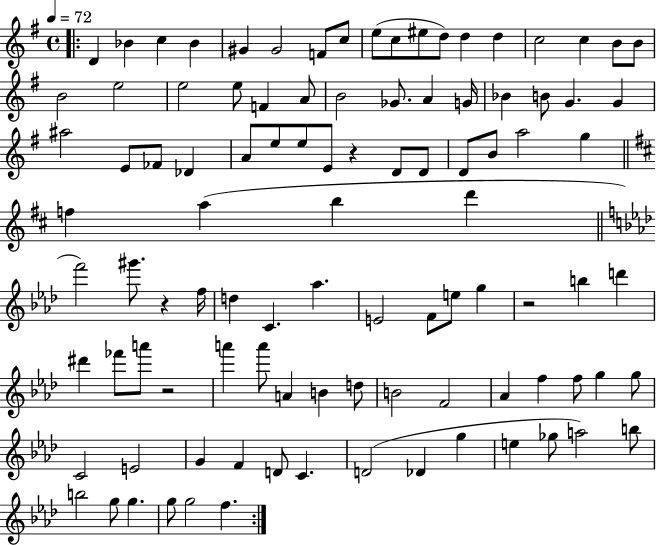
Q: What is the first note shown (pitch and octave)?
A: D4